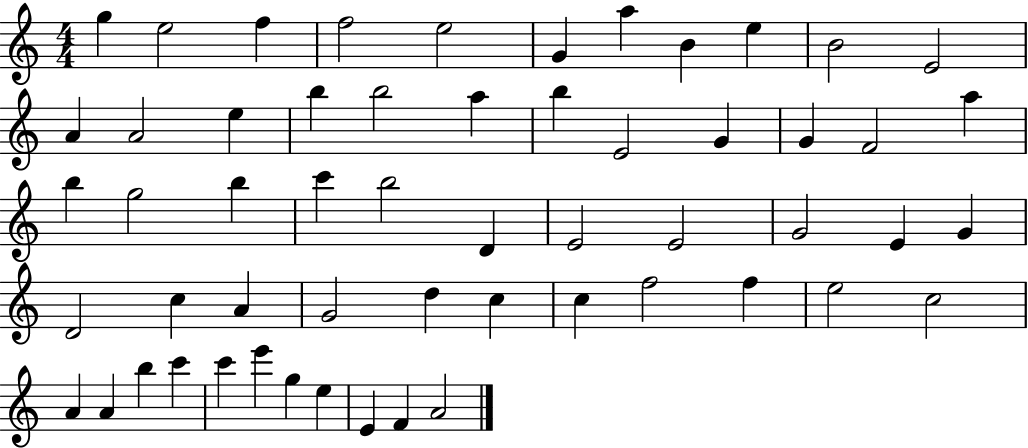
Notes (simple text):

G5/q E5/h F5/q F5/h E5/h G4/q A5/q B4/q E5/q B4/h E4/h A4/q A4/h E5/q B5/q B5/h A5/q B5/q E4/h G4/q G4/q F4/h A5/q B5/q G5/h B5/q C6/q B5/h D4/q E4/h E4/h G4/h E4/q G4/q D4/h C5/q A4/q G4/h D5/q C5/q C5/q F5/h F5/q E5/h C5/h A4/q A4/q B5/q C6/q C6/q E6/q G5/q E5/q E4/q F4/q A4/h